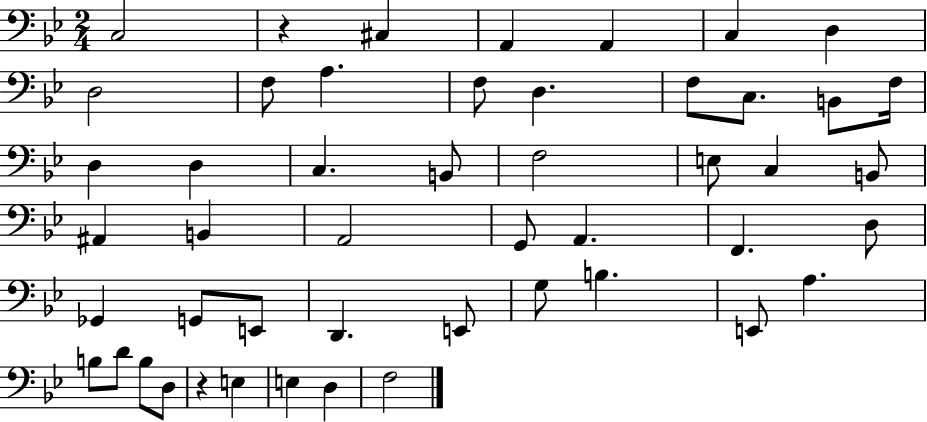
X:1
T:
M:2/4
L:1/8
K:Bb clef=bass
C,4 | z2 ^C,2 | A,,2 A,,2 | C,2 D,2 |
D,4 | F, A,3 | F, D,3 | F, C,3/2 =B,, F,/2 |
D,2 D,2 | C,3 =B,, | F,4 | =E, C,2 =B,, |
^A,,2 =B,,2 | A,,4 | G,, A,,3 | F,,3 D, |
_G,,2 =G,, =E,, | D,,3 =E,, | G, =B,3 | =E,, A,3 |
=B, D =B, D, | z2 =E,2 | =E,2 D,2 | F,4 |]